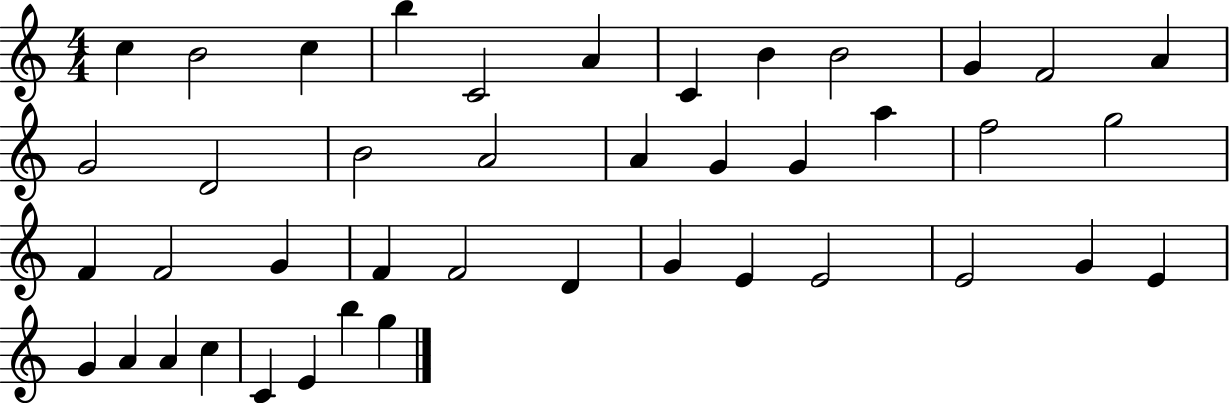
C5/q B4/h C5/q B5/q C4/h A4/q C4/q B4/q B4/h G4/q F4/h A4/q G4/h D4/h B4/h A4/h A4/q G4/q G4/q A5/q F5/h G5/h F4/q F4/h G4/q F4/q F4/h D4/q G4/q E4/q E4/h E4/h G4/q E4/q G4/q A4/q A4/q C5/q C4/q E4/q B5/q G5/q